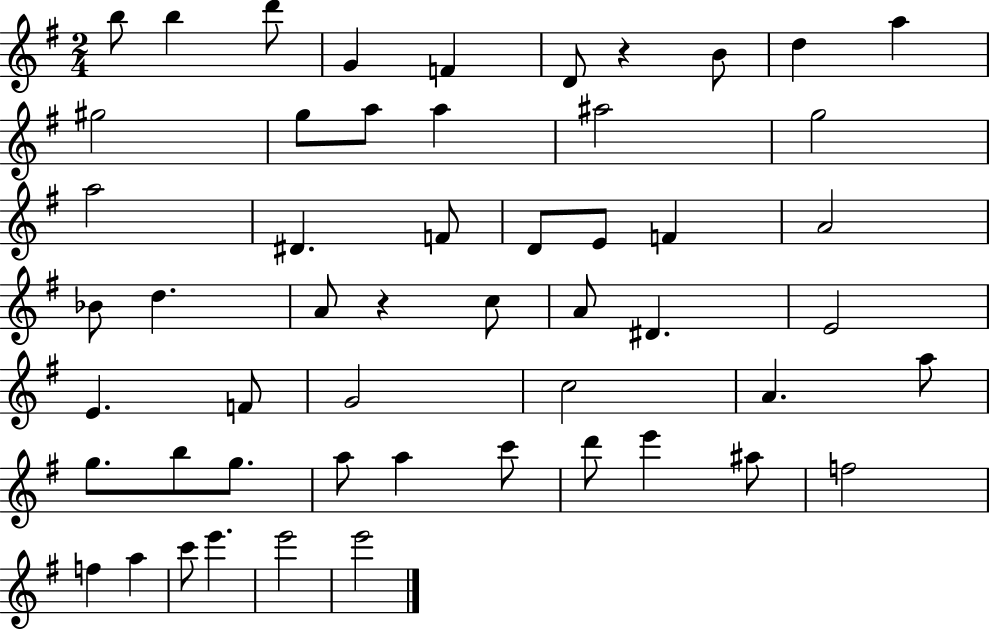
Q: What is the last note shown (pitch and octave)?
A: E6